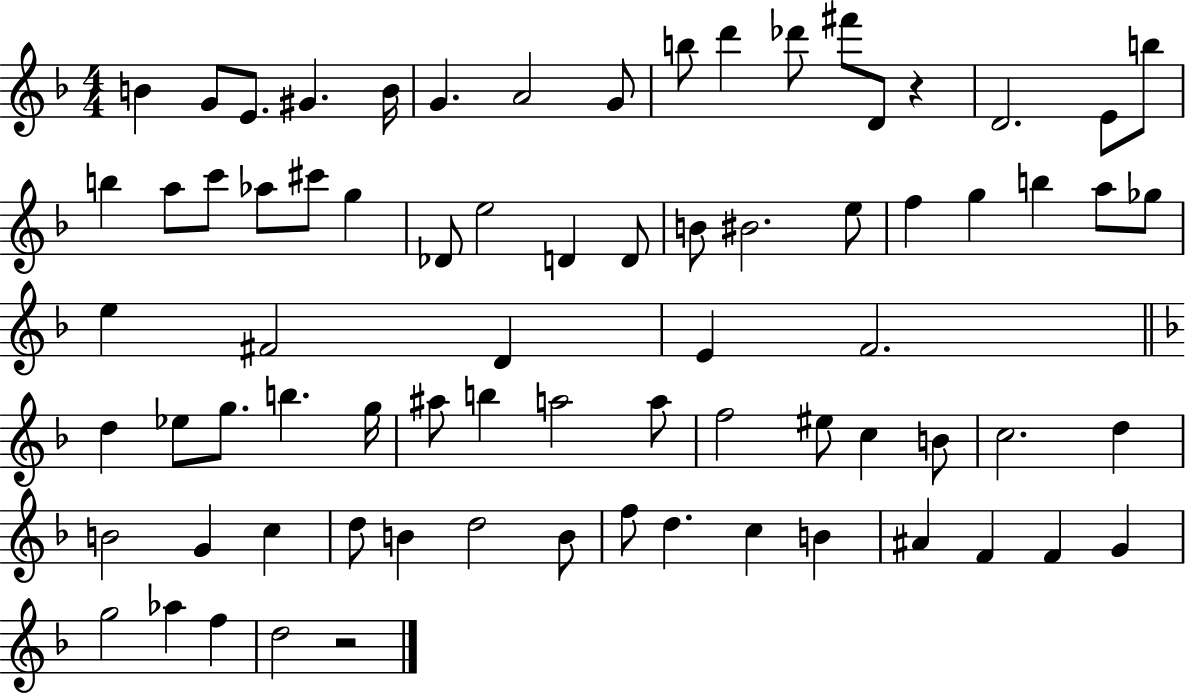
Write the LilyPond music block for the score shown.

{
  \clef treble
  \numericTimeSignature
  \time 4/4
  \key f \major
  b'4 g'8 e'8. gis'4. b'16 | g'4. a'2 g'8 | b''8 d'''4 des'''8 fis'''8 d'8 r4 | d'2. e'8 b''8 | \break b''4 a''8 c'''8 aes''8 cis'''8 g''4 | des'8 e''2 d'4 d'8 | b'8 bis'2. e''8 | f''4 g''4 b''4 a''8 ges''8 | \break e''4 fis'2 d'4 | e'4 f'2. | \bar "||" \break \key f \major d''4 ees''8 g''8. b''4. g''16 | ais''8 b''4 a''2 a''8 | f''2 eis''8 c''4 b'8 | c''2. d''4 | \break b'2 g'4 c''4 | d''8 b'4 d''2 b'8 | f''8 d''4. c''4 b'4 | ais'4 f'4 f'4 g'4 | \break g''2 aes''4 f''4 | d''2 r2 | \bar "|."
}